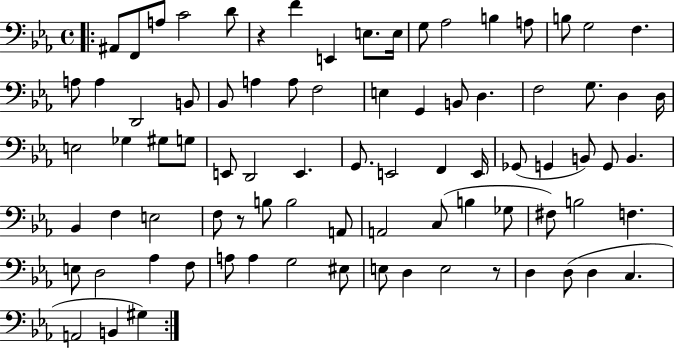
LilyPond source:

{
  \clef bass
  \time 4/4
  \defaultTimeSignature
  \key ees \major
  \repeat volta 2 { \bar ".|:" ais,8 f,8 a8 c'2 d'8 | r4 f'4 e,4 e8. e16 | g8 aes2 b4 a8 | b8 g2 f4. | \break a8 a4 d,2 b,8 | bes,8 a4 a8 f2 | e4 g,4 b,8 d4. | f2 g8. d4 d16 | \break e2 ges4 gis8 g8 | e,8 d,2 e,4. | g,8. e,2 f,4 e,16 | ges,8( g,4 b,8) g,8 b,4. | \break bes,4 f4 e2 | f8 r8 b8 b2 a,8 | a,2 c8( b4 ges8 | fis8) b2 f4. | \break e8 d2 aes4 f8 | a8 a4 g2 eis8 | e8 d4 e2 r8 | d4 d8( d4 c4. | \break a,2 b,4 gis4) | }
}